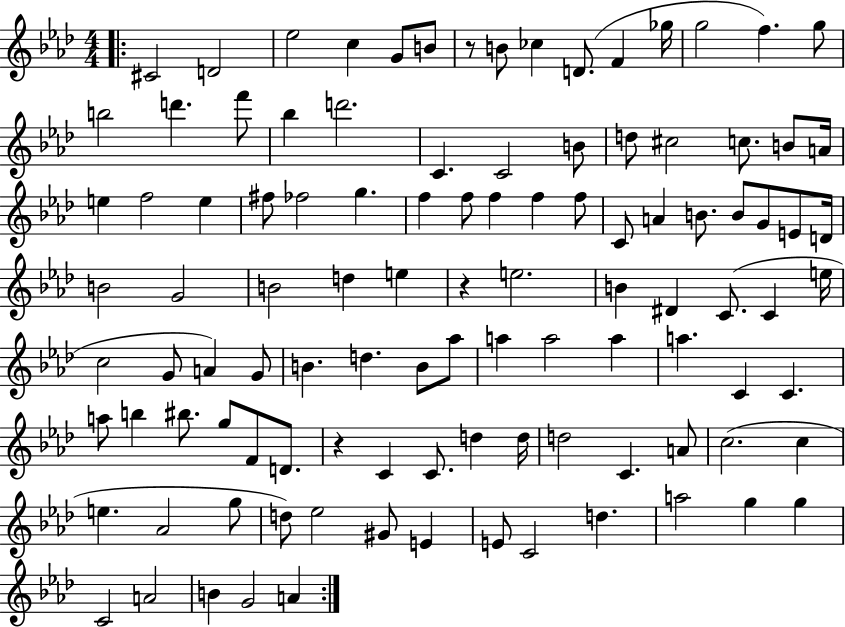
{
  \clef treble
  \numericTimeSignature
  \time 4/4
  \key aes \major
  \repeat volta 2 { \bar ".|:" cis'2 d'2 | ees''2 c''4 g'8 b'8 | r8 b'8 ces''4 d'8.( f'4 ges''16 | g''2 f''4.) g''8 | \break b''2 d'''4. f'''8 | bes''4 d'''2. | c'4. c'2 b'8 | d''8 cis''2 c''8. b'8 a'16 | \break e''4 f''2 e''4 | fis''8 fes''2 g''4. | f''4 f''8 f''4 f''4 f''8 | c'8 a'4 b'8. b'8 g'8 e'8 d'16 | \break b'2 g'2 | b'2 d''4 e''4 | r4 e''2. | b'4 dis'4 c'8.( c'4 e''16 | \break c''2 g'8 a'4) g'8 | b'4. d''4. b'8 aes''8 | a''4 a''2 a''4 | a''4. c'4 c'4. | \break a''8 b''4 bis''8. g''8 f'8 d'8. | r4 c'4 c'8. d''4 d''16 | d''2 c'4. a'8 | c''2.( c''4 | \break e''4. aes'2 g''8 | d''8) ees''2 gis'8 e'4 | e'8 c'2 d''4. | a''2 g''4 g''4 | \break c'2 a'2 | b'4 g'2 a'4 | }
}